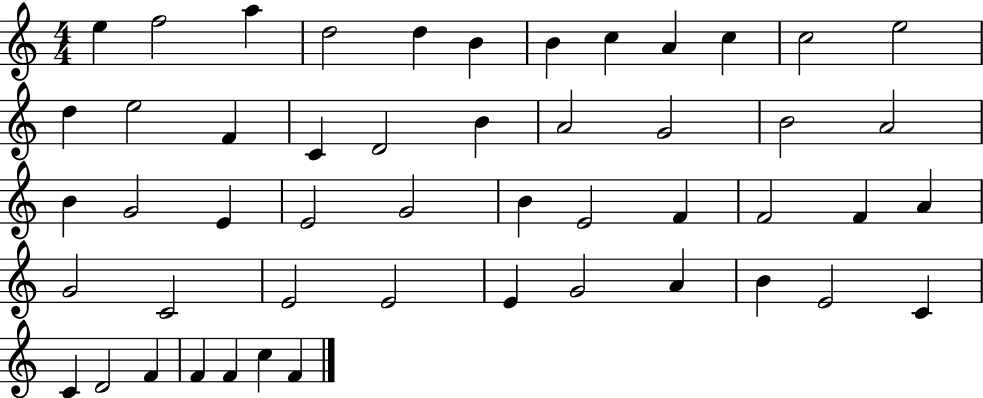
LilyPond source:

{
  \clef treble
  \numericTimeSignature
  \time 4/4
  \key c \major
  e''4 f''2 a''4 | d''2 d''4 b'4 | b'4 c''4 a'4 c''4 | c''2 e''2 | \break d''4 e''2 f'4 | c'4 d'2 b'4 | a'2 g'2 | b'2 a'2 | \break b'4 g'2 e'4 | e'2 g'2 | b'4 e'2 f'4 | f'2 f'4 a'4 | \break g'2 c'2 | e'2 e'2 | e'4 g'2 a'4 | b'4 e'2 c'4 | \break c'4 d'2 f'4 | f'4 f'4 c''4 f'4 | \bar "|."
}